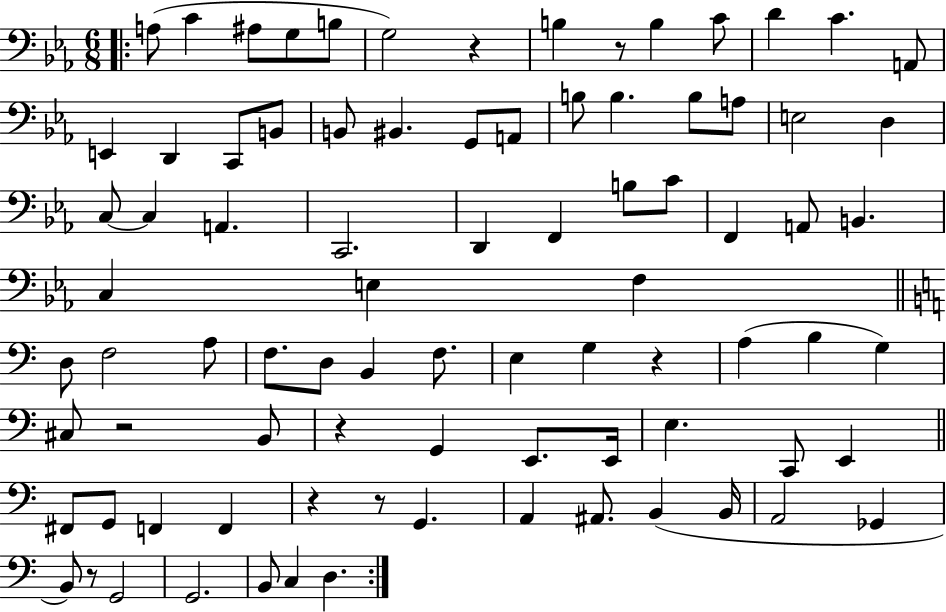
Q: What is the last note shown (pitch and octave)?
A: D3